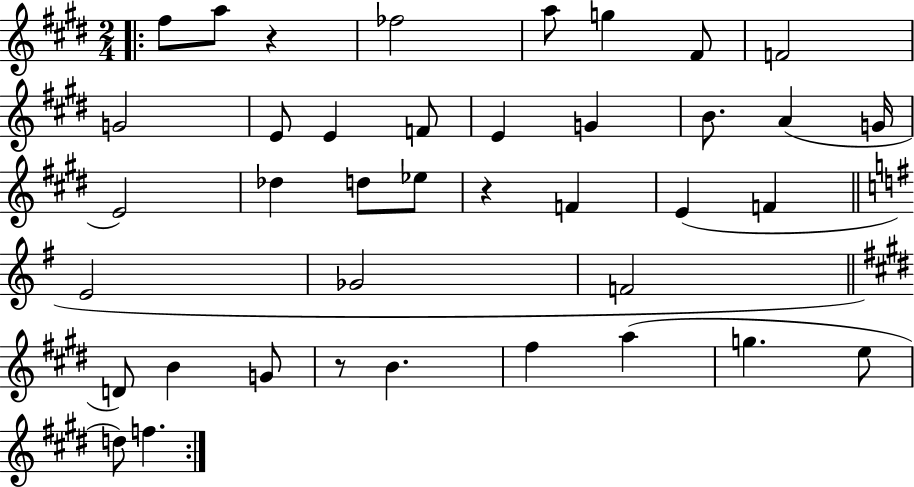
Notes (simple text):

F#5/e A5/e R/q Fb5/h A5/e G5/q F#4/e F4/h G4/h E4/e E4/q F4/e E4/q G4/q B4/e. A4/q G4/s E4/h Db5/q D5/e Eb5/e R/q F4/q E4/q F4/q E4/h Gb4/h F4/h D4/e B4/q G4/e R/e B4/q. F#5/q A5/q G5/q. E5/e D5/e F5/q.